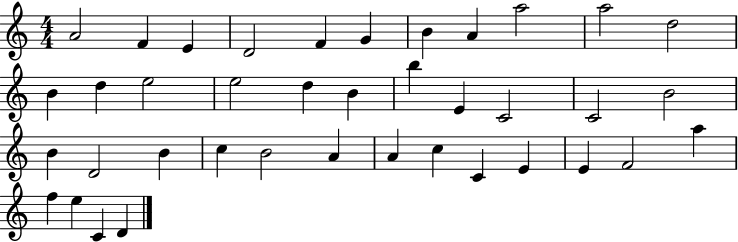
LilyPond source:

{
  \clef treble
  \numericTimeSignature
  \time 4/4
  \key c \major
  a'2 f'4 e'4 | d'2 f'4 g'4 | b'4 a'4 a''2 | a''2 d''2 | \break b'4 d''4 e''2 | e''2 d''4 b'4 | b''4 e'4 c'2 | c'2 b'2 | \break b'4 d'2 b'4 | c''4 b'2 a'4 | a'4 c''4 c'4 e'4 | e'4 f'2 a''4 | \break f''4 e''4 c'4 d'4 | \bar "|."
}